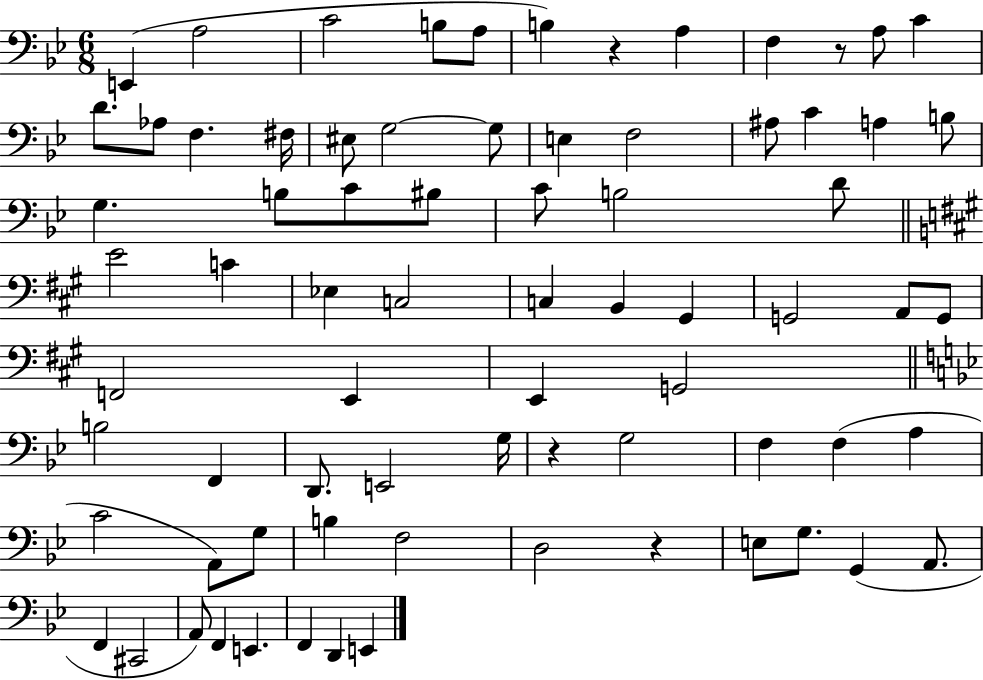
E2/q A3/h C4/h B3/e A3/e B3/q R/q A3/q F3/q R/e A3/e C4/q D4/e. Ab3/e F3/q. F#3/s E#3/e G3/h G3/e E3/q F3/h A#3/e C4/q A3/q B3/e G3/q. B3/e C4/e B#3/e C4/e B3/h D4/e E4/h C4/q Eb3/q C3/h C3/q B2/q G#2/q G2/h A2/e G2/e F2/h E2/q E2/q G2/h B3/h F2/q D2/e. E2/h G3/s R/q G3/h F3/q F3/q A3/q C4/h A2/e G3/e B3/q F3/h D3/h R/q E3/e G3/e. G2/q A2/e. F2/q C#2/h A2/e F2/q E2/q. F2/q D2/q E2/q